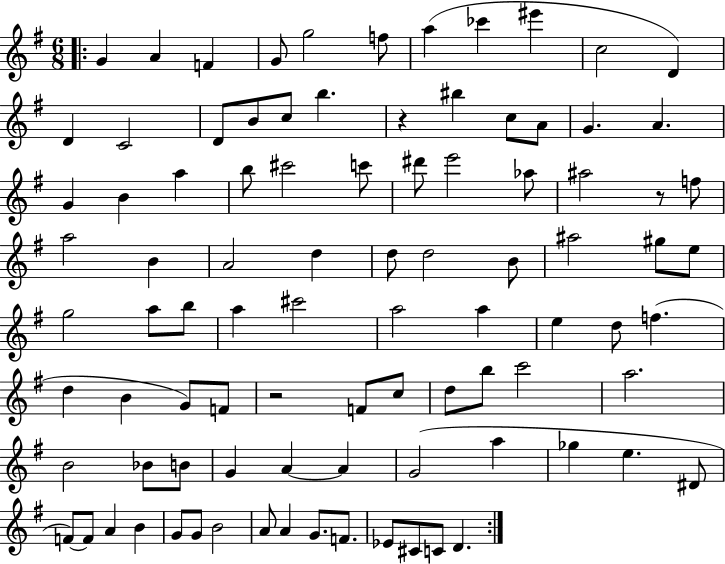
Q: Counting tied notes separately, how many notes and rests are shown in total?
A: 92